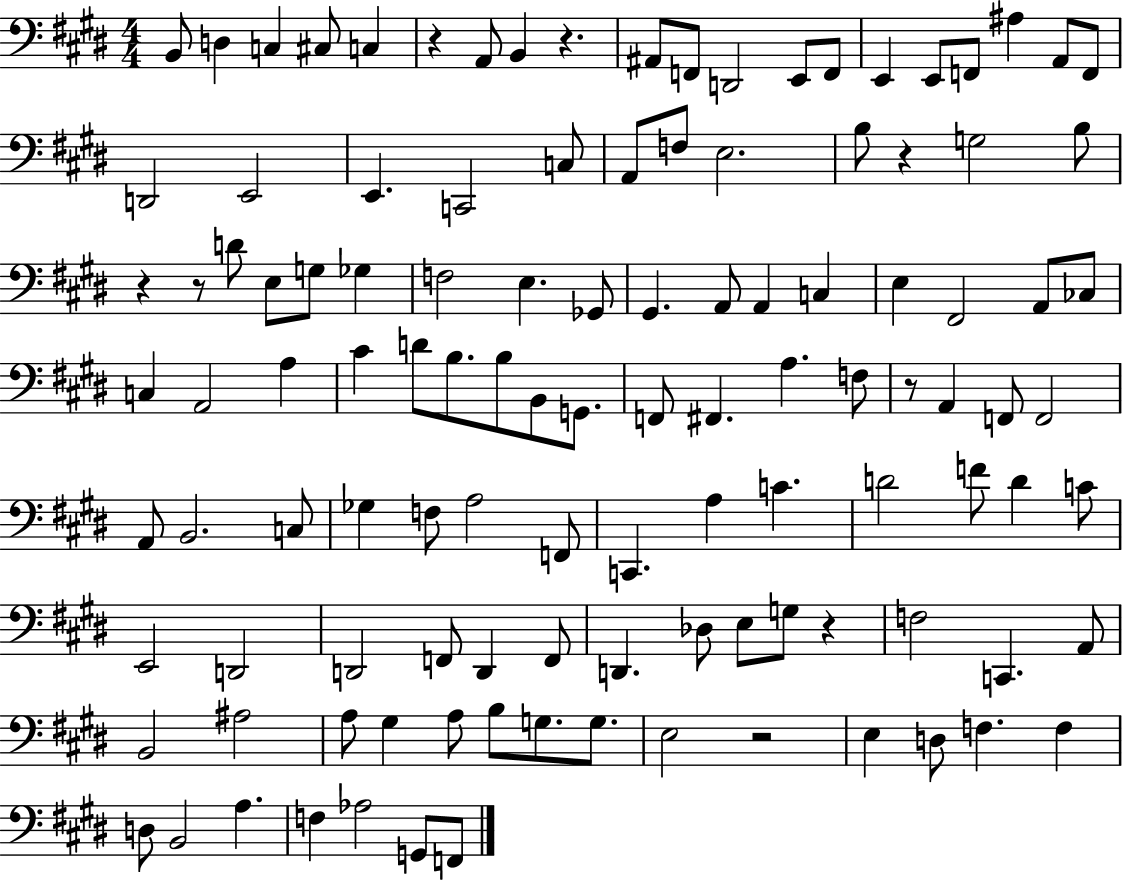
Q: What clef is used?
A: bass